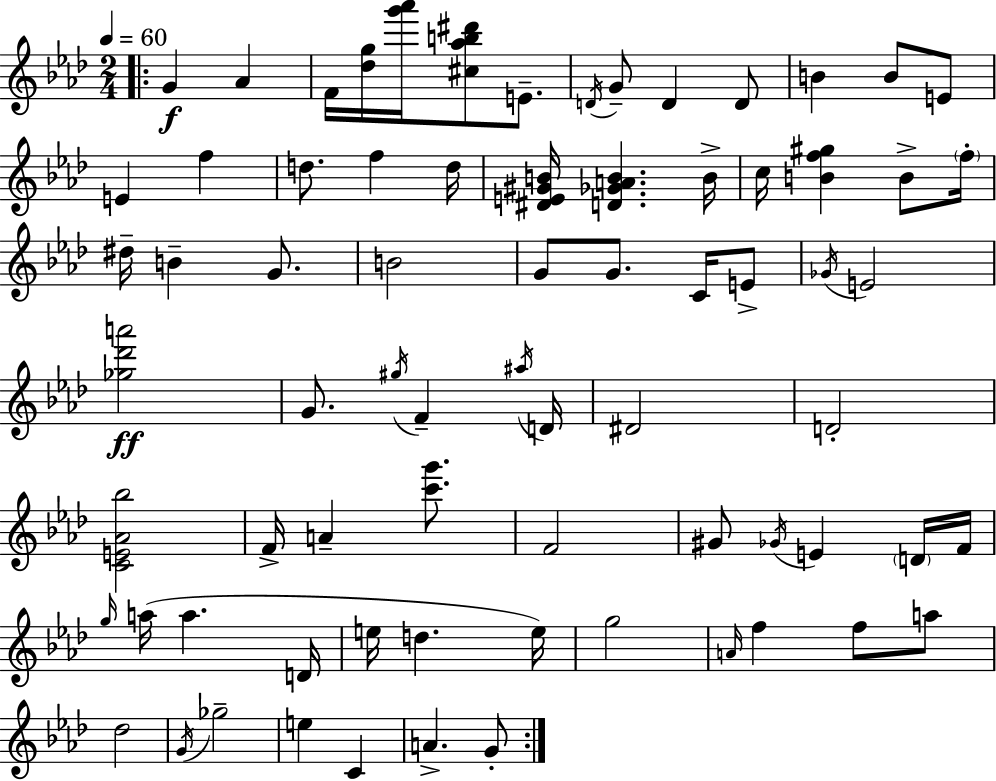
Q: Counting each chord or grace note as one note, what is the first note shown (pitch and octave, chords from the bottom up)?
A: G4